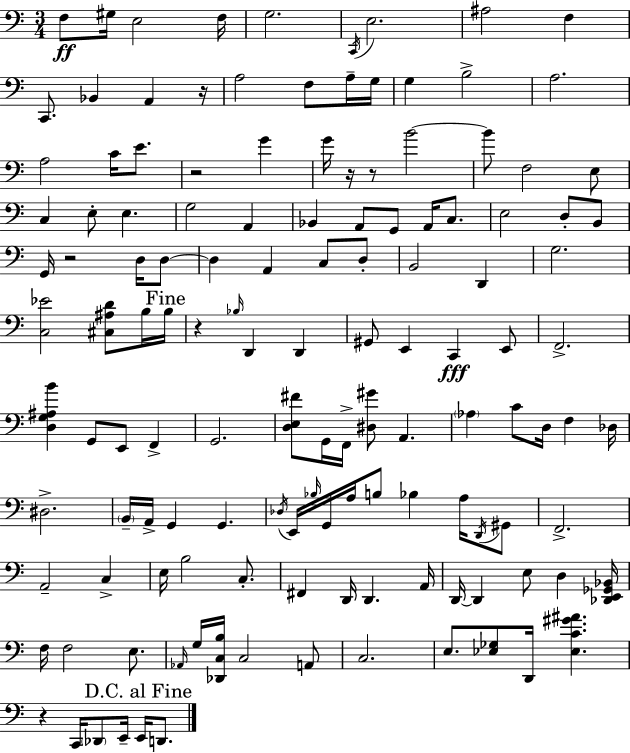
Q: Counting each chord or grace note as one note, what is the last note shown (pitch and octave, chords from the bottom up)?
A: D2